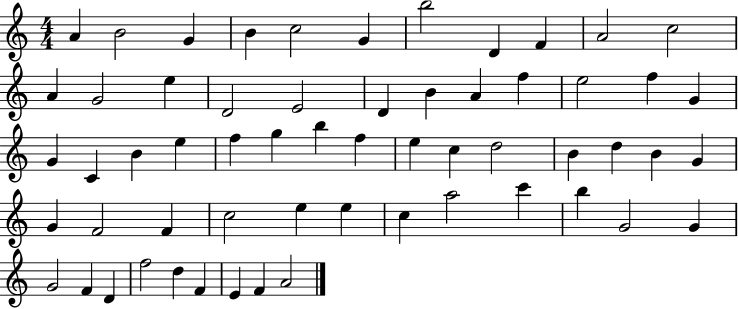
A4/q B4/h G4/q B4/q C5/h G4/q B5/h D4/q F4/q A4/h C5/h A4/q G4/h E5/q D4/h E4/h D4/q B4/q A4/q F5/q E5/h F5/q G4/q G4/q C4/q B4/q E5/q F5/q G5/q B5/q F5/q E5/q C5/q D5/h B4/q D5/q B4/q G4/q G4/q F4/h F4/q C5/h E5/q E5/q C5/q A5/h C6/q B5/q G4/h G4/q G4/h F4/q D4/q F5/h D5/q F4/q E4/q F4/q A4/h